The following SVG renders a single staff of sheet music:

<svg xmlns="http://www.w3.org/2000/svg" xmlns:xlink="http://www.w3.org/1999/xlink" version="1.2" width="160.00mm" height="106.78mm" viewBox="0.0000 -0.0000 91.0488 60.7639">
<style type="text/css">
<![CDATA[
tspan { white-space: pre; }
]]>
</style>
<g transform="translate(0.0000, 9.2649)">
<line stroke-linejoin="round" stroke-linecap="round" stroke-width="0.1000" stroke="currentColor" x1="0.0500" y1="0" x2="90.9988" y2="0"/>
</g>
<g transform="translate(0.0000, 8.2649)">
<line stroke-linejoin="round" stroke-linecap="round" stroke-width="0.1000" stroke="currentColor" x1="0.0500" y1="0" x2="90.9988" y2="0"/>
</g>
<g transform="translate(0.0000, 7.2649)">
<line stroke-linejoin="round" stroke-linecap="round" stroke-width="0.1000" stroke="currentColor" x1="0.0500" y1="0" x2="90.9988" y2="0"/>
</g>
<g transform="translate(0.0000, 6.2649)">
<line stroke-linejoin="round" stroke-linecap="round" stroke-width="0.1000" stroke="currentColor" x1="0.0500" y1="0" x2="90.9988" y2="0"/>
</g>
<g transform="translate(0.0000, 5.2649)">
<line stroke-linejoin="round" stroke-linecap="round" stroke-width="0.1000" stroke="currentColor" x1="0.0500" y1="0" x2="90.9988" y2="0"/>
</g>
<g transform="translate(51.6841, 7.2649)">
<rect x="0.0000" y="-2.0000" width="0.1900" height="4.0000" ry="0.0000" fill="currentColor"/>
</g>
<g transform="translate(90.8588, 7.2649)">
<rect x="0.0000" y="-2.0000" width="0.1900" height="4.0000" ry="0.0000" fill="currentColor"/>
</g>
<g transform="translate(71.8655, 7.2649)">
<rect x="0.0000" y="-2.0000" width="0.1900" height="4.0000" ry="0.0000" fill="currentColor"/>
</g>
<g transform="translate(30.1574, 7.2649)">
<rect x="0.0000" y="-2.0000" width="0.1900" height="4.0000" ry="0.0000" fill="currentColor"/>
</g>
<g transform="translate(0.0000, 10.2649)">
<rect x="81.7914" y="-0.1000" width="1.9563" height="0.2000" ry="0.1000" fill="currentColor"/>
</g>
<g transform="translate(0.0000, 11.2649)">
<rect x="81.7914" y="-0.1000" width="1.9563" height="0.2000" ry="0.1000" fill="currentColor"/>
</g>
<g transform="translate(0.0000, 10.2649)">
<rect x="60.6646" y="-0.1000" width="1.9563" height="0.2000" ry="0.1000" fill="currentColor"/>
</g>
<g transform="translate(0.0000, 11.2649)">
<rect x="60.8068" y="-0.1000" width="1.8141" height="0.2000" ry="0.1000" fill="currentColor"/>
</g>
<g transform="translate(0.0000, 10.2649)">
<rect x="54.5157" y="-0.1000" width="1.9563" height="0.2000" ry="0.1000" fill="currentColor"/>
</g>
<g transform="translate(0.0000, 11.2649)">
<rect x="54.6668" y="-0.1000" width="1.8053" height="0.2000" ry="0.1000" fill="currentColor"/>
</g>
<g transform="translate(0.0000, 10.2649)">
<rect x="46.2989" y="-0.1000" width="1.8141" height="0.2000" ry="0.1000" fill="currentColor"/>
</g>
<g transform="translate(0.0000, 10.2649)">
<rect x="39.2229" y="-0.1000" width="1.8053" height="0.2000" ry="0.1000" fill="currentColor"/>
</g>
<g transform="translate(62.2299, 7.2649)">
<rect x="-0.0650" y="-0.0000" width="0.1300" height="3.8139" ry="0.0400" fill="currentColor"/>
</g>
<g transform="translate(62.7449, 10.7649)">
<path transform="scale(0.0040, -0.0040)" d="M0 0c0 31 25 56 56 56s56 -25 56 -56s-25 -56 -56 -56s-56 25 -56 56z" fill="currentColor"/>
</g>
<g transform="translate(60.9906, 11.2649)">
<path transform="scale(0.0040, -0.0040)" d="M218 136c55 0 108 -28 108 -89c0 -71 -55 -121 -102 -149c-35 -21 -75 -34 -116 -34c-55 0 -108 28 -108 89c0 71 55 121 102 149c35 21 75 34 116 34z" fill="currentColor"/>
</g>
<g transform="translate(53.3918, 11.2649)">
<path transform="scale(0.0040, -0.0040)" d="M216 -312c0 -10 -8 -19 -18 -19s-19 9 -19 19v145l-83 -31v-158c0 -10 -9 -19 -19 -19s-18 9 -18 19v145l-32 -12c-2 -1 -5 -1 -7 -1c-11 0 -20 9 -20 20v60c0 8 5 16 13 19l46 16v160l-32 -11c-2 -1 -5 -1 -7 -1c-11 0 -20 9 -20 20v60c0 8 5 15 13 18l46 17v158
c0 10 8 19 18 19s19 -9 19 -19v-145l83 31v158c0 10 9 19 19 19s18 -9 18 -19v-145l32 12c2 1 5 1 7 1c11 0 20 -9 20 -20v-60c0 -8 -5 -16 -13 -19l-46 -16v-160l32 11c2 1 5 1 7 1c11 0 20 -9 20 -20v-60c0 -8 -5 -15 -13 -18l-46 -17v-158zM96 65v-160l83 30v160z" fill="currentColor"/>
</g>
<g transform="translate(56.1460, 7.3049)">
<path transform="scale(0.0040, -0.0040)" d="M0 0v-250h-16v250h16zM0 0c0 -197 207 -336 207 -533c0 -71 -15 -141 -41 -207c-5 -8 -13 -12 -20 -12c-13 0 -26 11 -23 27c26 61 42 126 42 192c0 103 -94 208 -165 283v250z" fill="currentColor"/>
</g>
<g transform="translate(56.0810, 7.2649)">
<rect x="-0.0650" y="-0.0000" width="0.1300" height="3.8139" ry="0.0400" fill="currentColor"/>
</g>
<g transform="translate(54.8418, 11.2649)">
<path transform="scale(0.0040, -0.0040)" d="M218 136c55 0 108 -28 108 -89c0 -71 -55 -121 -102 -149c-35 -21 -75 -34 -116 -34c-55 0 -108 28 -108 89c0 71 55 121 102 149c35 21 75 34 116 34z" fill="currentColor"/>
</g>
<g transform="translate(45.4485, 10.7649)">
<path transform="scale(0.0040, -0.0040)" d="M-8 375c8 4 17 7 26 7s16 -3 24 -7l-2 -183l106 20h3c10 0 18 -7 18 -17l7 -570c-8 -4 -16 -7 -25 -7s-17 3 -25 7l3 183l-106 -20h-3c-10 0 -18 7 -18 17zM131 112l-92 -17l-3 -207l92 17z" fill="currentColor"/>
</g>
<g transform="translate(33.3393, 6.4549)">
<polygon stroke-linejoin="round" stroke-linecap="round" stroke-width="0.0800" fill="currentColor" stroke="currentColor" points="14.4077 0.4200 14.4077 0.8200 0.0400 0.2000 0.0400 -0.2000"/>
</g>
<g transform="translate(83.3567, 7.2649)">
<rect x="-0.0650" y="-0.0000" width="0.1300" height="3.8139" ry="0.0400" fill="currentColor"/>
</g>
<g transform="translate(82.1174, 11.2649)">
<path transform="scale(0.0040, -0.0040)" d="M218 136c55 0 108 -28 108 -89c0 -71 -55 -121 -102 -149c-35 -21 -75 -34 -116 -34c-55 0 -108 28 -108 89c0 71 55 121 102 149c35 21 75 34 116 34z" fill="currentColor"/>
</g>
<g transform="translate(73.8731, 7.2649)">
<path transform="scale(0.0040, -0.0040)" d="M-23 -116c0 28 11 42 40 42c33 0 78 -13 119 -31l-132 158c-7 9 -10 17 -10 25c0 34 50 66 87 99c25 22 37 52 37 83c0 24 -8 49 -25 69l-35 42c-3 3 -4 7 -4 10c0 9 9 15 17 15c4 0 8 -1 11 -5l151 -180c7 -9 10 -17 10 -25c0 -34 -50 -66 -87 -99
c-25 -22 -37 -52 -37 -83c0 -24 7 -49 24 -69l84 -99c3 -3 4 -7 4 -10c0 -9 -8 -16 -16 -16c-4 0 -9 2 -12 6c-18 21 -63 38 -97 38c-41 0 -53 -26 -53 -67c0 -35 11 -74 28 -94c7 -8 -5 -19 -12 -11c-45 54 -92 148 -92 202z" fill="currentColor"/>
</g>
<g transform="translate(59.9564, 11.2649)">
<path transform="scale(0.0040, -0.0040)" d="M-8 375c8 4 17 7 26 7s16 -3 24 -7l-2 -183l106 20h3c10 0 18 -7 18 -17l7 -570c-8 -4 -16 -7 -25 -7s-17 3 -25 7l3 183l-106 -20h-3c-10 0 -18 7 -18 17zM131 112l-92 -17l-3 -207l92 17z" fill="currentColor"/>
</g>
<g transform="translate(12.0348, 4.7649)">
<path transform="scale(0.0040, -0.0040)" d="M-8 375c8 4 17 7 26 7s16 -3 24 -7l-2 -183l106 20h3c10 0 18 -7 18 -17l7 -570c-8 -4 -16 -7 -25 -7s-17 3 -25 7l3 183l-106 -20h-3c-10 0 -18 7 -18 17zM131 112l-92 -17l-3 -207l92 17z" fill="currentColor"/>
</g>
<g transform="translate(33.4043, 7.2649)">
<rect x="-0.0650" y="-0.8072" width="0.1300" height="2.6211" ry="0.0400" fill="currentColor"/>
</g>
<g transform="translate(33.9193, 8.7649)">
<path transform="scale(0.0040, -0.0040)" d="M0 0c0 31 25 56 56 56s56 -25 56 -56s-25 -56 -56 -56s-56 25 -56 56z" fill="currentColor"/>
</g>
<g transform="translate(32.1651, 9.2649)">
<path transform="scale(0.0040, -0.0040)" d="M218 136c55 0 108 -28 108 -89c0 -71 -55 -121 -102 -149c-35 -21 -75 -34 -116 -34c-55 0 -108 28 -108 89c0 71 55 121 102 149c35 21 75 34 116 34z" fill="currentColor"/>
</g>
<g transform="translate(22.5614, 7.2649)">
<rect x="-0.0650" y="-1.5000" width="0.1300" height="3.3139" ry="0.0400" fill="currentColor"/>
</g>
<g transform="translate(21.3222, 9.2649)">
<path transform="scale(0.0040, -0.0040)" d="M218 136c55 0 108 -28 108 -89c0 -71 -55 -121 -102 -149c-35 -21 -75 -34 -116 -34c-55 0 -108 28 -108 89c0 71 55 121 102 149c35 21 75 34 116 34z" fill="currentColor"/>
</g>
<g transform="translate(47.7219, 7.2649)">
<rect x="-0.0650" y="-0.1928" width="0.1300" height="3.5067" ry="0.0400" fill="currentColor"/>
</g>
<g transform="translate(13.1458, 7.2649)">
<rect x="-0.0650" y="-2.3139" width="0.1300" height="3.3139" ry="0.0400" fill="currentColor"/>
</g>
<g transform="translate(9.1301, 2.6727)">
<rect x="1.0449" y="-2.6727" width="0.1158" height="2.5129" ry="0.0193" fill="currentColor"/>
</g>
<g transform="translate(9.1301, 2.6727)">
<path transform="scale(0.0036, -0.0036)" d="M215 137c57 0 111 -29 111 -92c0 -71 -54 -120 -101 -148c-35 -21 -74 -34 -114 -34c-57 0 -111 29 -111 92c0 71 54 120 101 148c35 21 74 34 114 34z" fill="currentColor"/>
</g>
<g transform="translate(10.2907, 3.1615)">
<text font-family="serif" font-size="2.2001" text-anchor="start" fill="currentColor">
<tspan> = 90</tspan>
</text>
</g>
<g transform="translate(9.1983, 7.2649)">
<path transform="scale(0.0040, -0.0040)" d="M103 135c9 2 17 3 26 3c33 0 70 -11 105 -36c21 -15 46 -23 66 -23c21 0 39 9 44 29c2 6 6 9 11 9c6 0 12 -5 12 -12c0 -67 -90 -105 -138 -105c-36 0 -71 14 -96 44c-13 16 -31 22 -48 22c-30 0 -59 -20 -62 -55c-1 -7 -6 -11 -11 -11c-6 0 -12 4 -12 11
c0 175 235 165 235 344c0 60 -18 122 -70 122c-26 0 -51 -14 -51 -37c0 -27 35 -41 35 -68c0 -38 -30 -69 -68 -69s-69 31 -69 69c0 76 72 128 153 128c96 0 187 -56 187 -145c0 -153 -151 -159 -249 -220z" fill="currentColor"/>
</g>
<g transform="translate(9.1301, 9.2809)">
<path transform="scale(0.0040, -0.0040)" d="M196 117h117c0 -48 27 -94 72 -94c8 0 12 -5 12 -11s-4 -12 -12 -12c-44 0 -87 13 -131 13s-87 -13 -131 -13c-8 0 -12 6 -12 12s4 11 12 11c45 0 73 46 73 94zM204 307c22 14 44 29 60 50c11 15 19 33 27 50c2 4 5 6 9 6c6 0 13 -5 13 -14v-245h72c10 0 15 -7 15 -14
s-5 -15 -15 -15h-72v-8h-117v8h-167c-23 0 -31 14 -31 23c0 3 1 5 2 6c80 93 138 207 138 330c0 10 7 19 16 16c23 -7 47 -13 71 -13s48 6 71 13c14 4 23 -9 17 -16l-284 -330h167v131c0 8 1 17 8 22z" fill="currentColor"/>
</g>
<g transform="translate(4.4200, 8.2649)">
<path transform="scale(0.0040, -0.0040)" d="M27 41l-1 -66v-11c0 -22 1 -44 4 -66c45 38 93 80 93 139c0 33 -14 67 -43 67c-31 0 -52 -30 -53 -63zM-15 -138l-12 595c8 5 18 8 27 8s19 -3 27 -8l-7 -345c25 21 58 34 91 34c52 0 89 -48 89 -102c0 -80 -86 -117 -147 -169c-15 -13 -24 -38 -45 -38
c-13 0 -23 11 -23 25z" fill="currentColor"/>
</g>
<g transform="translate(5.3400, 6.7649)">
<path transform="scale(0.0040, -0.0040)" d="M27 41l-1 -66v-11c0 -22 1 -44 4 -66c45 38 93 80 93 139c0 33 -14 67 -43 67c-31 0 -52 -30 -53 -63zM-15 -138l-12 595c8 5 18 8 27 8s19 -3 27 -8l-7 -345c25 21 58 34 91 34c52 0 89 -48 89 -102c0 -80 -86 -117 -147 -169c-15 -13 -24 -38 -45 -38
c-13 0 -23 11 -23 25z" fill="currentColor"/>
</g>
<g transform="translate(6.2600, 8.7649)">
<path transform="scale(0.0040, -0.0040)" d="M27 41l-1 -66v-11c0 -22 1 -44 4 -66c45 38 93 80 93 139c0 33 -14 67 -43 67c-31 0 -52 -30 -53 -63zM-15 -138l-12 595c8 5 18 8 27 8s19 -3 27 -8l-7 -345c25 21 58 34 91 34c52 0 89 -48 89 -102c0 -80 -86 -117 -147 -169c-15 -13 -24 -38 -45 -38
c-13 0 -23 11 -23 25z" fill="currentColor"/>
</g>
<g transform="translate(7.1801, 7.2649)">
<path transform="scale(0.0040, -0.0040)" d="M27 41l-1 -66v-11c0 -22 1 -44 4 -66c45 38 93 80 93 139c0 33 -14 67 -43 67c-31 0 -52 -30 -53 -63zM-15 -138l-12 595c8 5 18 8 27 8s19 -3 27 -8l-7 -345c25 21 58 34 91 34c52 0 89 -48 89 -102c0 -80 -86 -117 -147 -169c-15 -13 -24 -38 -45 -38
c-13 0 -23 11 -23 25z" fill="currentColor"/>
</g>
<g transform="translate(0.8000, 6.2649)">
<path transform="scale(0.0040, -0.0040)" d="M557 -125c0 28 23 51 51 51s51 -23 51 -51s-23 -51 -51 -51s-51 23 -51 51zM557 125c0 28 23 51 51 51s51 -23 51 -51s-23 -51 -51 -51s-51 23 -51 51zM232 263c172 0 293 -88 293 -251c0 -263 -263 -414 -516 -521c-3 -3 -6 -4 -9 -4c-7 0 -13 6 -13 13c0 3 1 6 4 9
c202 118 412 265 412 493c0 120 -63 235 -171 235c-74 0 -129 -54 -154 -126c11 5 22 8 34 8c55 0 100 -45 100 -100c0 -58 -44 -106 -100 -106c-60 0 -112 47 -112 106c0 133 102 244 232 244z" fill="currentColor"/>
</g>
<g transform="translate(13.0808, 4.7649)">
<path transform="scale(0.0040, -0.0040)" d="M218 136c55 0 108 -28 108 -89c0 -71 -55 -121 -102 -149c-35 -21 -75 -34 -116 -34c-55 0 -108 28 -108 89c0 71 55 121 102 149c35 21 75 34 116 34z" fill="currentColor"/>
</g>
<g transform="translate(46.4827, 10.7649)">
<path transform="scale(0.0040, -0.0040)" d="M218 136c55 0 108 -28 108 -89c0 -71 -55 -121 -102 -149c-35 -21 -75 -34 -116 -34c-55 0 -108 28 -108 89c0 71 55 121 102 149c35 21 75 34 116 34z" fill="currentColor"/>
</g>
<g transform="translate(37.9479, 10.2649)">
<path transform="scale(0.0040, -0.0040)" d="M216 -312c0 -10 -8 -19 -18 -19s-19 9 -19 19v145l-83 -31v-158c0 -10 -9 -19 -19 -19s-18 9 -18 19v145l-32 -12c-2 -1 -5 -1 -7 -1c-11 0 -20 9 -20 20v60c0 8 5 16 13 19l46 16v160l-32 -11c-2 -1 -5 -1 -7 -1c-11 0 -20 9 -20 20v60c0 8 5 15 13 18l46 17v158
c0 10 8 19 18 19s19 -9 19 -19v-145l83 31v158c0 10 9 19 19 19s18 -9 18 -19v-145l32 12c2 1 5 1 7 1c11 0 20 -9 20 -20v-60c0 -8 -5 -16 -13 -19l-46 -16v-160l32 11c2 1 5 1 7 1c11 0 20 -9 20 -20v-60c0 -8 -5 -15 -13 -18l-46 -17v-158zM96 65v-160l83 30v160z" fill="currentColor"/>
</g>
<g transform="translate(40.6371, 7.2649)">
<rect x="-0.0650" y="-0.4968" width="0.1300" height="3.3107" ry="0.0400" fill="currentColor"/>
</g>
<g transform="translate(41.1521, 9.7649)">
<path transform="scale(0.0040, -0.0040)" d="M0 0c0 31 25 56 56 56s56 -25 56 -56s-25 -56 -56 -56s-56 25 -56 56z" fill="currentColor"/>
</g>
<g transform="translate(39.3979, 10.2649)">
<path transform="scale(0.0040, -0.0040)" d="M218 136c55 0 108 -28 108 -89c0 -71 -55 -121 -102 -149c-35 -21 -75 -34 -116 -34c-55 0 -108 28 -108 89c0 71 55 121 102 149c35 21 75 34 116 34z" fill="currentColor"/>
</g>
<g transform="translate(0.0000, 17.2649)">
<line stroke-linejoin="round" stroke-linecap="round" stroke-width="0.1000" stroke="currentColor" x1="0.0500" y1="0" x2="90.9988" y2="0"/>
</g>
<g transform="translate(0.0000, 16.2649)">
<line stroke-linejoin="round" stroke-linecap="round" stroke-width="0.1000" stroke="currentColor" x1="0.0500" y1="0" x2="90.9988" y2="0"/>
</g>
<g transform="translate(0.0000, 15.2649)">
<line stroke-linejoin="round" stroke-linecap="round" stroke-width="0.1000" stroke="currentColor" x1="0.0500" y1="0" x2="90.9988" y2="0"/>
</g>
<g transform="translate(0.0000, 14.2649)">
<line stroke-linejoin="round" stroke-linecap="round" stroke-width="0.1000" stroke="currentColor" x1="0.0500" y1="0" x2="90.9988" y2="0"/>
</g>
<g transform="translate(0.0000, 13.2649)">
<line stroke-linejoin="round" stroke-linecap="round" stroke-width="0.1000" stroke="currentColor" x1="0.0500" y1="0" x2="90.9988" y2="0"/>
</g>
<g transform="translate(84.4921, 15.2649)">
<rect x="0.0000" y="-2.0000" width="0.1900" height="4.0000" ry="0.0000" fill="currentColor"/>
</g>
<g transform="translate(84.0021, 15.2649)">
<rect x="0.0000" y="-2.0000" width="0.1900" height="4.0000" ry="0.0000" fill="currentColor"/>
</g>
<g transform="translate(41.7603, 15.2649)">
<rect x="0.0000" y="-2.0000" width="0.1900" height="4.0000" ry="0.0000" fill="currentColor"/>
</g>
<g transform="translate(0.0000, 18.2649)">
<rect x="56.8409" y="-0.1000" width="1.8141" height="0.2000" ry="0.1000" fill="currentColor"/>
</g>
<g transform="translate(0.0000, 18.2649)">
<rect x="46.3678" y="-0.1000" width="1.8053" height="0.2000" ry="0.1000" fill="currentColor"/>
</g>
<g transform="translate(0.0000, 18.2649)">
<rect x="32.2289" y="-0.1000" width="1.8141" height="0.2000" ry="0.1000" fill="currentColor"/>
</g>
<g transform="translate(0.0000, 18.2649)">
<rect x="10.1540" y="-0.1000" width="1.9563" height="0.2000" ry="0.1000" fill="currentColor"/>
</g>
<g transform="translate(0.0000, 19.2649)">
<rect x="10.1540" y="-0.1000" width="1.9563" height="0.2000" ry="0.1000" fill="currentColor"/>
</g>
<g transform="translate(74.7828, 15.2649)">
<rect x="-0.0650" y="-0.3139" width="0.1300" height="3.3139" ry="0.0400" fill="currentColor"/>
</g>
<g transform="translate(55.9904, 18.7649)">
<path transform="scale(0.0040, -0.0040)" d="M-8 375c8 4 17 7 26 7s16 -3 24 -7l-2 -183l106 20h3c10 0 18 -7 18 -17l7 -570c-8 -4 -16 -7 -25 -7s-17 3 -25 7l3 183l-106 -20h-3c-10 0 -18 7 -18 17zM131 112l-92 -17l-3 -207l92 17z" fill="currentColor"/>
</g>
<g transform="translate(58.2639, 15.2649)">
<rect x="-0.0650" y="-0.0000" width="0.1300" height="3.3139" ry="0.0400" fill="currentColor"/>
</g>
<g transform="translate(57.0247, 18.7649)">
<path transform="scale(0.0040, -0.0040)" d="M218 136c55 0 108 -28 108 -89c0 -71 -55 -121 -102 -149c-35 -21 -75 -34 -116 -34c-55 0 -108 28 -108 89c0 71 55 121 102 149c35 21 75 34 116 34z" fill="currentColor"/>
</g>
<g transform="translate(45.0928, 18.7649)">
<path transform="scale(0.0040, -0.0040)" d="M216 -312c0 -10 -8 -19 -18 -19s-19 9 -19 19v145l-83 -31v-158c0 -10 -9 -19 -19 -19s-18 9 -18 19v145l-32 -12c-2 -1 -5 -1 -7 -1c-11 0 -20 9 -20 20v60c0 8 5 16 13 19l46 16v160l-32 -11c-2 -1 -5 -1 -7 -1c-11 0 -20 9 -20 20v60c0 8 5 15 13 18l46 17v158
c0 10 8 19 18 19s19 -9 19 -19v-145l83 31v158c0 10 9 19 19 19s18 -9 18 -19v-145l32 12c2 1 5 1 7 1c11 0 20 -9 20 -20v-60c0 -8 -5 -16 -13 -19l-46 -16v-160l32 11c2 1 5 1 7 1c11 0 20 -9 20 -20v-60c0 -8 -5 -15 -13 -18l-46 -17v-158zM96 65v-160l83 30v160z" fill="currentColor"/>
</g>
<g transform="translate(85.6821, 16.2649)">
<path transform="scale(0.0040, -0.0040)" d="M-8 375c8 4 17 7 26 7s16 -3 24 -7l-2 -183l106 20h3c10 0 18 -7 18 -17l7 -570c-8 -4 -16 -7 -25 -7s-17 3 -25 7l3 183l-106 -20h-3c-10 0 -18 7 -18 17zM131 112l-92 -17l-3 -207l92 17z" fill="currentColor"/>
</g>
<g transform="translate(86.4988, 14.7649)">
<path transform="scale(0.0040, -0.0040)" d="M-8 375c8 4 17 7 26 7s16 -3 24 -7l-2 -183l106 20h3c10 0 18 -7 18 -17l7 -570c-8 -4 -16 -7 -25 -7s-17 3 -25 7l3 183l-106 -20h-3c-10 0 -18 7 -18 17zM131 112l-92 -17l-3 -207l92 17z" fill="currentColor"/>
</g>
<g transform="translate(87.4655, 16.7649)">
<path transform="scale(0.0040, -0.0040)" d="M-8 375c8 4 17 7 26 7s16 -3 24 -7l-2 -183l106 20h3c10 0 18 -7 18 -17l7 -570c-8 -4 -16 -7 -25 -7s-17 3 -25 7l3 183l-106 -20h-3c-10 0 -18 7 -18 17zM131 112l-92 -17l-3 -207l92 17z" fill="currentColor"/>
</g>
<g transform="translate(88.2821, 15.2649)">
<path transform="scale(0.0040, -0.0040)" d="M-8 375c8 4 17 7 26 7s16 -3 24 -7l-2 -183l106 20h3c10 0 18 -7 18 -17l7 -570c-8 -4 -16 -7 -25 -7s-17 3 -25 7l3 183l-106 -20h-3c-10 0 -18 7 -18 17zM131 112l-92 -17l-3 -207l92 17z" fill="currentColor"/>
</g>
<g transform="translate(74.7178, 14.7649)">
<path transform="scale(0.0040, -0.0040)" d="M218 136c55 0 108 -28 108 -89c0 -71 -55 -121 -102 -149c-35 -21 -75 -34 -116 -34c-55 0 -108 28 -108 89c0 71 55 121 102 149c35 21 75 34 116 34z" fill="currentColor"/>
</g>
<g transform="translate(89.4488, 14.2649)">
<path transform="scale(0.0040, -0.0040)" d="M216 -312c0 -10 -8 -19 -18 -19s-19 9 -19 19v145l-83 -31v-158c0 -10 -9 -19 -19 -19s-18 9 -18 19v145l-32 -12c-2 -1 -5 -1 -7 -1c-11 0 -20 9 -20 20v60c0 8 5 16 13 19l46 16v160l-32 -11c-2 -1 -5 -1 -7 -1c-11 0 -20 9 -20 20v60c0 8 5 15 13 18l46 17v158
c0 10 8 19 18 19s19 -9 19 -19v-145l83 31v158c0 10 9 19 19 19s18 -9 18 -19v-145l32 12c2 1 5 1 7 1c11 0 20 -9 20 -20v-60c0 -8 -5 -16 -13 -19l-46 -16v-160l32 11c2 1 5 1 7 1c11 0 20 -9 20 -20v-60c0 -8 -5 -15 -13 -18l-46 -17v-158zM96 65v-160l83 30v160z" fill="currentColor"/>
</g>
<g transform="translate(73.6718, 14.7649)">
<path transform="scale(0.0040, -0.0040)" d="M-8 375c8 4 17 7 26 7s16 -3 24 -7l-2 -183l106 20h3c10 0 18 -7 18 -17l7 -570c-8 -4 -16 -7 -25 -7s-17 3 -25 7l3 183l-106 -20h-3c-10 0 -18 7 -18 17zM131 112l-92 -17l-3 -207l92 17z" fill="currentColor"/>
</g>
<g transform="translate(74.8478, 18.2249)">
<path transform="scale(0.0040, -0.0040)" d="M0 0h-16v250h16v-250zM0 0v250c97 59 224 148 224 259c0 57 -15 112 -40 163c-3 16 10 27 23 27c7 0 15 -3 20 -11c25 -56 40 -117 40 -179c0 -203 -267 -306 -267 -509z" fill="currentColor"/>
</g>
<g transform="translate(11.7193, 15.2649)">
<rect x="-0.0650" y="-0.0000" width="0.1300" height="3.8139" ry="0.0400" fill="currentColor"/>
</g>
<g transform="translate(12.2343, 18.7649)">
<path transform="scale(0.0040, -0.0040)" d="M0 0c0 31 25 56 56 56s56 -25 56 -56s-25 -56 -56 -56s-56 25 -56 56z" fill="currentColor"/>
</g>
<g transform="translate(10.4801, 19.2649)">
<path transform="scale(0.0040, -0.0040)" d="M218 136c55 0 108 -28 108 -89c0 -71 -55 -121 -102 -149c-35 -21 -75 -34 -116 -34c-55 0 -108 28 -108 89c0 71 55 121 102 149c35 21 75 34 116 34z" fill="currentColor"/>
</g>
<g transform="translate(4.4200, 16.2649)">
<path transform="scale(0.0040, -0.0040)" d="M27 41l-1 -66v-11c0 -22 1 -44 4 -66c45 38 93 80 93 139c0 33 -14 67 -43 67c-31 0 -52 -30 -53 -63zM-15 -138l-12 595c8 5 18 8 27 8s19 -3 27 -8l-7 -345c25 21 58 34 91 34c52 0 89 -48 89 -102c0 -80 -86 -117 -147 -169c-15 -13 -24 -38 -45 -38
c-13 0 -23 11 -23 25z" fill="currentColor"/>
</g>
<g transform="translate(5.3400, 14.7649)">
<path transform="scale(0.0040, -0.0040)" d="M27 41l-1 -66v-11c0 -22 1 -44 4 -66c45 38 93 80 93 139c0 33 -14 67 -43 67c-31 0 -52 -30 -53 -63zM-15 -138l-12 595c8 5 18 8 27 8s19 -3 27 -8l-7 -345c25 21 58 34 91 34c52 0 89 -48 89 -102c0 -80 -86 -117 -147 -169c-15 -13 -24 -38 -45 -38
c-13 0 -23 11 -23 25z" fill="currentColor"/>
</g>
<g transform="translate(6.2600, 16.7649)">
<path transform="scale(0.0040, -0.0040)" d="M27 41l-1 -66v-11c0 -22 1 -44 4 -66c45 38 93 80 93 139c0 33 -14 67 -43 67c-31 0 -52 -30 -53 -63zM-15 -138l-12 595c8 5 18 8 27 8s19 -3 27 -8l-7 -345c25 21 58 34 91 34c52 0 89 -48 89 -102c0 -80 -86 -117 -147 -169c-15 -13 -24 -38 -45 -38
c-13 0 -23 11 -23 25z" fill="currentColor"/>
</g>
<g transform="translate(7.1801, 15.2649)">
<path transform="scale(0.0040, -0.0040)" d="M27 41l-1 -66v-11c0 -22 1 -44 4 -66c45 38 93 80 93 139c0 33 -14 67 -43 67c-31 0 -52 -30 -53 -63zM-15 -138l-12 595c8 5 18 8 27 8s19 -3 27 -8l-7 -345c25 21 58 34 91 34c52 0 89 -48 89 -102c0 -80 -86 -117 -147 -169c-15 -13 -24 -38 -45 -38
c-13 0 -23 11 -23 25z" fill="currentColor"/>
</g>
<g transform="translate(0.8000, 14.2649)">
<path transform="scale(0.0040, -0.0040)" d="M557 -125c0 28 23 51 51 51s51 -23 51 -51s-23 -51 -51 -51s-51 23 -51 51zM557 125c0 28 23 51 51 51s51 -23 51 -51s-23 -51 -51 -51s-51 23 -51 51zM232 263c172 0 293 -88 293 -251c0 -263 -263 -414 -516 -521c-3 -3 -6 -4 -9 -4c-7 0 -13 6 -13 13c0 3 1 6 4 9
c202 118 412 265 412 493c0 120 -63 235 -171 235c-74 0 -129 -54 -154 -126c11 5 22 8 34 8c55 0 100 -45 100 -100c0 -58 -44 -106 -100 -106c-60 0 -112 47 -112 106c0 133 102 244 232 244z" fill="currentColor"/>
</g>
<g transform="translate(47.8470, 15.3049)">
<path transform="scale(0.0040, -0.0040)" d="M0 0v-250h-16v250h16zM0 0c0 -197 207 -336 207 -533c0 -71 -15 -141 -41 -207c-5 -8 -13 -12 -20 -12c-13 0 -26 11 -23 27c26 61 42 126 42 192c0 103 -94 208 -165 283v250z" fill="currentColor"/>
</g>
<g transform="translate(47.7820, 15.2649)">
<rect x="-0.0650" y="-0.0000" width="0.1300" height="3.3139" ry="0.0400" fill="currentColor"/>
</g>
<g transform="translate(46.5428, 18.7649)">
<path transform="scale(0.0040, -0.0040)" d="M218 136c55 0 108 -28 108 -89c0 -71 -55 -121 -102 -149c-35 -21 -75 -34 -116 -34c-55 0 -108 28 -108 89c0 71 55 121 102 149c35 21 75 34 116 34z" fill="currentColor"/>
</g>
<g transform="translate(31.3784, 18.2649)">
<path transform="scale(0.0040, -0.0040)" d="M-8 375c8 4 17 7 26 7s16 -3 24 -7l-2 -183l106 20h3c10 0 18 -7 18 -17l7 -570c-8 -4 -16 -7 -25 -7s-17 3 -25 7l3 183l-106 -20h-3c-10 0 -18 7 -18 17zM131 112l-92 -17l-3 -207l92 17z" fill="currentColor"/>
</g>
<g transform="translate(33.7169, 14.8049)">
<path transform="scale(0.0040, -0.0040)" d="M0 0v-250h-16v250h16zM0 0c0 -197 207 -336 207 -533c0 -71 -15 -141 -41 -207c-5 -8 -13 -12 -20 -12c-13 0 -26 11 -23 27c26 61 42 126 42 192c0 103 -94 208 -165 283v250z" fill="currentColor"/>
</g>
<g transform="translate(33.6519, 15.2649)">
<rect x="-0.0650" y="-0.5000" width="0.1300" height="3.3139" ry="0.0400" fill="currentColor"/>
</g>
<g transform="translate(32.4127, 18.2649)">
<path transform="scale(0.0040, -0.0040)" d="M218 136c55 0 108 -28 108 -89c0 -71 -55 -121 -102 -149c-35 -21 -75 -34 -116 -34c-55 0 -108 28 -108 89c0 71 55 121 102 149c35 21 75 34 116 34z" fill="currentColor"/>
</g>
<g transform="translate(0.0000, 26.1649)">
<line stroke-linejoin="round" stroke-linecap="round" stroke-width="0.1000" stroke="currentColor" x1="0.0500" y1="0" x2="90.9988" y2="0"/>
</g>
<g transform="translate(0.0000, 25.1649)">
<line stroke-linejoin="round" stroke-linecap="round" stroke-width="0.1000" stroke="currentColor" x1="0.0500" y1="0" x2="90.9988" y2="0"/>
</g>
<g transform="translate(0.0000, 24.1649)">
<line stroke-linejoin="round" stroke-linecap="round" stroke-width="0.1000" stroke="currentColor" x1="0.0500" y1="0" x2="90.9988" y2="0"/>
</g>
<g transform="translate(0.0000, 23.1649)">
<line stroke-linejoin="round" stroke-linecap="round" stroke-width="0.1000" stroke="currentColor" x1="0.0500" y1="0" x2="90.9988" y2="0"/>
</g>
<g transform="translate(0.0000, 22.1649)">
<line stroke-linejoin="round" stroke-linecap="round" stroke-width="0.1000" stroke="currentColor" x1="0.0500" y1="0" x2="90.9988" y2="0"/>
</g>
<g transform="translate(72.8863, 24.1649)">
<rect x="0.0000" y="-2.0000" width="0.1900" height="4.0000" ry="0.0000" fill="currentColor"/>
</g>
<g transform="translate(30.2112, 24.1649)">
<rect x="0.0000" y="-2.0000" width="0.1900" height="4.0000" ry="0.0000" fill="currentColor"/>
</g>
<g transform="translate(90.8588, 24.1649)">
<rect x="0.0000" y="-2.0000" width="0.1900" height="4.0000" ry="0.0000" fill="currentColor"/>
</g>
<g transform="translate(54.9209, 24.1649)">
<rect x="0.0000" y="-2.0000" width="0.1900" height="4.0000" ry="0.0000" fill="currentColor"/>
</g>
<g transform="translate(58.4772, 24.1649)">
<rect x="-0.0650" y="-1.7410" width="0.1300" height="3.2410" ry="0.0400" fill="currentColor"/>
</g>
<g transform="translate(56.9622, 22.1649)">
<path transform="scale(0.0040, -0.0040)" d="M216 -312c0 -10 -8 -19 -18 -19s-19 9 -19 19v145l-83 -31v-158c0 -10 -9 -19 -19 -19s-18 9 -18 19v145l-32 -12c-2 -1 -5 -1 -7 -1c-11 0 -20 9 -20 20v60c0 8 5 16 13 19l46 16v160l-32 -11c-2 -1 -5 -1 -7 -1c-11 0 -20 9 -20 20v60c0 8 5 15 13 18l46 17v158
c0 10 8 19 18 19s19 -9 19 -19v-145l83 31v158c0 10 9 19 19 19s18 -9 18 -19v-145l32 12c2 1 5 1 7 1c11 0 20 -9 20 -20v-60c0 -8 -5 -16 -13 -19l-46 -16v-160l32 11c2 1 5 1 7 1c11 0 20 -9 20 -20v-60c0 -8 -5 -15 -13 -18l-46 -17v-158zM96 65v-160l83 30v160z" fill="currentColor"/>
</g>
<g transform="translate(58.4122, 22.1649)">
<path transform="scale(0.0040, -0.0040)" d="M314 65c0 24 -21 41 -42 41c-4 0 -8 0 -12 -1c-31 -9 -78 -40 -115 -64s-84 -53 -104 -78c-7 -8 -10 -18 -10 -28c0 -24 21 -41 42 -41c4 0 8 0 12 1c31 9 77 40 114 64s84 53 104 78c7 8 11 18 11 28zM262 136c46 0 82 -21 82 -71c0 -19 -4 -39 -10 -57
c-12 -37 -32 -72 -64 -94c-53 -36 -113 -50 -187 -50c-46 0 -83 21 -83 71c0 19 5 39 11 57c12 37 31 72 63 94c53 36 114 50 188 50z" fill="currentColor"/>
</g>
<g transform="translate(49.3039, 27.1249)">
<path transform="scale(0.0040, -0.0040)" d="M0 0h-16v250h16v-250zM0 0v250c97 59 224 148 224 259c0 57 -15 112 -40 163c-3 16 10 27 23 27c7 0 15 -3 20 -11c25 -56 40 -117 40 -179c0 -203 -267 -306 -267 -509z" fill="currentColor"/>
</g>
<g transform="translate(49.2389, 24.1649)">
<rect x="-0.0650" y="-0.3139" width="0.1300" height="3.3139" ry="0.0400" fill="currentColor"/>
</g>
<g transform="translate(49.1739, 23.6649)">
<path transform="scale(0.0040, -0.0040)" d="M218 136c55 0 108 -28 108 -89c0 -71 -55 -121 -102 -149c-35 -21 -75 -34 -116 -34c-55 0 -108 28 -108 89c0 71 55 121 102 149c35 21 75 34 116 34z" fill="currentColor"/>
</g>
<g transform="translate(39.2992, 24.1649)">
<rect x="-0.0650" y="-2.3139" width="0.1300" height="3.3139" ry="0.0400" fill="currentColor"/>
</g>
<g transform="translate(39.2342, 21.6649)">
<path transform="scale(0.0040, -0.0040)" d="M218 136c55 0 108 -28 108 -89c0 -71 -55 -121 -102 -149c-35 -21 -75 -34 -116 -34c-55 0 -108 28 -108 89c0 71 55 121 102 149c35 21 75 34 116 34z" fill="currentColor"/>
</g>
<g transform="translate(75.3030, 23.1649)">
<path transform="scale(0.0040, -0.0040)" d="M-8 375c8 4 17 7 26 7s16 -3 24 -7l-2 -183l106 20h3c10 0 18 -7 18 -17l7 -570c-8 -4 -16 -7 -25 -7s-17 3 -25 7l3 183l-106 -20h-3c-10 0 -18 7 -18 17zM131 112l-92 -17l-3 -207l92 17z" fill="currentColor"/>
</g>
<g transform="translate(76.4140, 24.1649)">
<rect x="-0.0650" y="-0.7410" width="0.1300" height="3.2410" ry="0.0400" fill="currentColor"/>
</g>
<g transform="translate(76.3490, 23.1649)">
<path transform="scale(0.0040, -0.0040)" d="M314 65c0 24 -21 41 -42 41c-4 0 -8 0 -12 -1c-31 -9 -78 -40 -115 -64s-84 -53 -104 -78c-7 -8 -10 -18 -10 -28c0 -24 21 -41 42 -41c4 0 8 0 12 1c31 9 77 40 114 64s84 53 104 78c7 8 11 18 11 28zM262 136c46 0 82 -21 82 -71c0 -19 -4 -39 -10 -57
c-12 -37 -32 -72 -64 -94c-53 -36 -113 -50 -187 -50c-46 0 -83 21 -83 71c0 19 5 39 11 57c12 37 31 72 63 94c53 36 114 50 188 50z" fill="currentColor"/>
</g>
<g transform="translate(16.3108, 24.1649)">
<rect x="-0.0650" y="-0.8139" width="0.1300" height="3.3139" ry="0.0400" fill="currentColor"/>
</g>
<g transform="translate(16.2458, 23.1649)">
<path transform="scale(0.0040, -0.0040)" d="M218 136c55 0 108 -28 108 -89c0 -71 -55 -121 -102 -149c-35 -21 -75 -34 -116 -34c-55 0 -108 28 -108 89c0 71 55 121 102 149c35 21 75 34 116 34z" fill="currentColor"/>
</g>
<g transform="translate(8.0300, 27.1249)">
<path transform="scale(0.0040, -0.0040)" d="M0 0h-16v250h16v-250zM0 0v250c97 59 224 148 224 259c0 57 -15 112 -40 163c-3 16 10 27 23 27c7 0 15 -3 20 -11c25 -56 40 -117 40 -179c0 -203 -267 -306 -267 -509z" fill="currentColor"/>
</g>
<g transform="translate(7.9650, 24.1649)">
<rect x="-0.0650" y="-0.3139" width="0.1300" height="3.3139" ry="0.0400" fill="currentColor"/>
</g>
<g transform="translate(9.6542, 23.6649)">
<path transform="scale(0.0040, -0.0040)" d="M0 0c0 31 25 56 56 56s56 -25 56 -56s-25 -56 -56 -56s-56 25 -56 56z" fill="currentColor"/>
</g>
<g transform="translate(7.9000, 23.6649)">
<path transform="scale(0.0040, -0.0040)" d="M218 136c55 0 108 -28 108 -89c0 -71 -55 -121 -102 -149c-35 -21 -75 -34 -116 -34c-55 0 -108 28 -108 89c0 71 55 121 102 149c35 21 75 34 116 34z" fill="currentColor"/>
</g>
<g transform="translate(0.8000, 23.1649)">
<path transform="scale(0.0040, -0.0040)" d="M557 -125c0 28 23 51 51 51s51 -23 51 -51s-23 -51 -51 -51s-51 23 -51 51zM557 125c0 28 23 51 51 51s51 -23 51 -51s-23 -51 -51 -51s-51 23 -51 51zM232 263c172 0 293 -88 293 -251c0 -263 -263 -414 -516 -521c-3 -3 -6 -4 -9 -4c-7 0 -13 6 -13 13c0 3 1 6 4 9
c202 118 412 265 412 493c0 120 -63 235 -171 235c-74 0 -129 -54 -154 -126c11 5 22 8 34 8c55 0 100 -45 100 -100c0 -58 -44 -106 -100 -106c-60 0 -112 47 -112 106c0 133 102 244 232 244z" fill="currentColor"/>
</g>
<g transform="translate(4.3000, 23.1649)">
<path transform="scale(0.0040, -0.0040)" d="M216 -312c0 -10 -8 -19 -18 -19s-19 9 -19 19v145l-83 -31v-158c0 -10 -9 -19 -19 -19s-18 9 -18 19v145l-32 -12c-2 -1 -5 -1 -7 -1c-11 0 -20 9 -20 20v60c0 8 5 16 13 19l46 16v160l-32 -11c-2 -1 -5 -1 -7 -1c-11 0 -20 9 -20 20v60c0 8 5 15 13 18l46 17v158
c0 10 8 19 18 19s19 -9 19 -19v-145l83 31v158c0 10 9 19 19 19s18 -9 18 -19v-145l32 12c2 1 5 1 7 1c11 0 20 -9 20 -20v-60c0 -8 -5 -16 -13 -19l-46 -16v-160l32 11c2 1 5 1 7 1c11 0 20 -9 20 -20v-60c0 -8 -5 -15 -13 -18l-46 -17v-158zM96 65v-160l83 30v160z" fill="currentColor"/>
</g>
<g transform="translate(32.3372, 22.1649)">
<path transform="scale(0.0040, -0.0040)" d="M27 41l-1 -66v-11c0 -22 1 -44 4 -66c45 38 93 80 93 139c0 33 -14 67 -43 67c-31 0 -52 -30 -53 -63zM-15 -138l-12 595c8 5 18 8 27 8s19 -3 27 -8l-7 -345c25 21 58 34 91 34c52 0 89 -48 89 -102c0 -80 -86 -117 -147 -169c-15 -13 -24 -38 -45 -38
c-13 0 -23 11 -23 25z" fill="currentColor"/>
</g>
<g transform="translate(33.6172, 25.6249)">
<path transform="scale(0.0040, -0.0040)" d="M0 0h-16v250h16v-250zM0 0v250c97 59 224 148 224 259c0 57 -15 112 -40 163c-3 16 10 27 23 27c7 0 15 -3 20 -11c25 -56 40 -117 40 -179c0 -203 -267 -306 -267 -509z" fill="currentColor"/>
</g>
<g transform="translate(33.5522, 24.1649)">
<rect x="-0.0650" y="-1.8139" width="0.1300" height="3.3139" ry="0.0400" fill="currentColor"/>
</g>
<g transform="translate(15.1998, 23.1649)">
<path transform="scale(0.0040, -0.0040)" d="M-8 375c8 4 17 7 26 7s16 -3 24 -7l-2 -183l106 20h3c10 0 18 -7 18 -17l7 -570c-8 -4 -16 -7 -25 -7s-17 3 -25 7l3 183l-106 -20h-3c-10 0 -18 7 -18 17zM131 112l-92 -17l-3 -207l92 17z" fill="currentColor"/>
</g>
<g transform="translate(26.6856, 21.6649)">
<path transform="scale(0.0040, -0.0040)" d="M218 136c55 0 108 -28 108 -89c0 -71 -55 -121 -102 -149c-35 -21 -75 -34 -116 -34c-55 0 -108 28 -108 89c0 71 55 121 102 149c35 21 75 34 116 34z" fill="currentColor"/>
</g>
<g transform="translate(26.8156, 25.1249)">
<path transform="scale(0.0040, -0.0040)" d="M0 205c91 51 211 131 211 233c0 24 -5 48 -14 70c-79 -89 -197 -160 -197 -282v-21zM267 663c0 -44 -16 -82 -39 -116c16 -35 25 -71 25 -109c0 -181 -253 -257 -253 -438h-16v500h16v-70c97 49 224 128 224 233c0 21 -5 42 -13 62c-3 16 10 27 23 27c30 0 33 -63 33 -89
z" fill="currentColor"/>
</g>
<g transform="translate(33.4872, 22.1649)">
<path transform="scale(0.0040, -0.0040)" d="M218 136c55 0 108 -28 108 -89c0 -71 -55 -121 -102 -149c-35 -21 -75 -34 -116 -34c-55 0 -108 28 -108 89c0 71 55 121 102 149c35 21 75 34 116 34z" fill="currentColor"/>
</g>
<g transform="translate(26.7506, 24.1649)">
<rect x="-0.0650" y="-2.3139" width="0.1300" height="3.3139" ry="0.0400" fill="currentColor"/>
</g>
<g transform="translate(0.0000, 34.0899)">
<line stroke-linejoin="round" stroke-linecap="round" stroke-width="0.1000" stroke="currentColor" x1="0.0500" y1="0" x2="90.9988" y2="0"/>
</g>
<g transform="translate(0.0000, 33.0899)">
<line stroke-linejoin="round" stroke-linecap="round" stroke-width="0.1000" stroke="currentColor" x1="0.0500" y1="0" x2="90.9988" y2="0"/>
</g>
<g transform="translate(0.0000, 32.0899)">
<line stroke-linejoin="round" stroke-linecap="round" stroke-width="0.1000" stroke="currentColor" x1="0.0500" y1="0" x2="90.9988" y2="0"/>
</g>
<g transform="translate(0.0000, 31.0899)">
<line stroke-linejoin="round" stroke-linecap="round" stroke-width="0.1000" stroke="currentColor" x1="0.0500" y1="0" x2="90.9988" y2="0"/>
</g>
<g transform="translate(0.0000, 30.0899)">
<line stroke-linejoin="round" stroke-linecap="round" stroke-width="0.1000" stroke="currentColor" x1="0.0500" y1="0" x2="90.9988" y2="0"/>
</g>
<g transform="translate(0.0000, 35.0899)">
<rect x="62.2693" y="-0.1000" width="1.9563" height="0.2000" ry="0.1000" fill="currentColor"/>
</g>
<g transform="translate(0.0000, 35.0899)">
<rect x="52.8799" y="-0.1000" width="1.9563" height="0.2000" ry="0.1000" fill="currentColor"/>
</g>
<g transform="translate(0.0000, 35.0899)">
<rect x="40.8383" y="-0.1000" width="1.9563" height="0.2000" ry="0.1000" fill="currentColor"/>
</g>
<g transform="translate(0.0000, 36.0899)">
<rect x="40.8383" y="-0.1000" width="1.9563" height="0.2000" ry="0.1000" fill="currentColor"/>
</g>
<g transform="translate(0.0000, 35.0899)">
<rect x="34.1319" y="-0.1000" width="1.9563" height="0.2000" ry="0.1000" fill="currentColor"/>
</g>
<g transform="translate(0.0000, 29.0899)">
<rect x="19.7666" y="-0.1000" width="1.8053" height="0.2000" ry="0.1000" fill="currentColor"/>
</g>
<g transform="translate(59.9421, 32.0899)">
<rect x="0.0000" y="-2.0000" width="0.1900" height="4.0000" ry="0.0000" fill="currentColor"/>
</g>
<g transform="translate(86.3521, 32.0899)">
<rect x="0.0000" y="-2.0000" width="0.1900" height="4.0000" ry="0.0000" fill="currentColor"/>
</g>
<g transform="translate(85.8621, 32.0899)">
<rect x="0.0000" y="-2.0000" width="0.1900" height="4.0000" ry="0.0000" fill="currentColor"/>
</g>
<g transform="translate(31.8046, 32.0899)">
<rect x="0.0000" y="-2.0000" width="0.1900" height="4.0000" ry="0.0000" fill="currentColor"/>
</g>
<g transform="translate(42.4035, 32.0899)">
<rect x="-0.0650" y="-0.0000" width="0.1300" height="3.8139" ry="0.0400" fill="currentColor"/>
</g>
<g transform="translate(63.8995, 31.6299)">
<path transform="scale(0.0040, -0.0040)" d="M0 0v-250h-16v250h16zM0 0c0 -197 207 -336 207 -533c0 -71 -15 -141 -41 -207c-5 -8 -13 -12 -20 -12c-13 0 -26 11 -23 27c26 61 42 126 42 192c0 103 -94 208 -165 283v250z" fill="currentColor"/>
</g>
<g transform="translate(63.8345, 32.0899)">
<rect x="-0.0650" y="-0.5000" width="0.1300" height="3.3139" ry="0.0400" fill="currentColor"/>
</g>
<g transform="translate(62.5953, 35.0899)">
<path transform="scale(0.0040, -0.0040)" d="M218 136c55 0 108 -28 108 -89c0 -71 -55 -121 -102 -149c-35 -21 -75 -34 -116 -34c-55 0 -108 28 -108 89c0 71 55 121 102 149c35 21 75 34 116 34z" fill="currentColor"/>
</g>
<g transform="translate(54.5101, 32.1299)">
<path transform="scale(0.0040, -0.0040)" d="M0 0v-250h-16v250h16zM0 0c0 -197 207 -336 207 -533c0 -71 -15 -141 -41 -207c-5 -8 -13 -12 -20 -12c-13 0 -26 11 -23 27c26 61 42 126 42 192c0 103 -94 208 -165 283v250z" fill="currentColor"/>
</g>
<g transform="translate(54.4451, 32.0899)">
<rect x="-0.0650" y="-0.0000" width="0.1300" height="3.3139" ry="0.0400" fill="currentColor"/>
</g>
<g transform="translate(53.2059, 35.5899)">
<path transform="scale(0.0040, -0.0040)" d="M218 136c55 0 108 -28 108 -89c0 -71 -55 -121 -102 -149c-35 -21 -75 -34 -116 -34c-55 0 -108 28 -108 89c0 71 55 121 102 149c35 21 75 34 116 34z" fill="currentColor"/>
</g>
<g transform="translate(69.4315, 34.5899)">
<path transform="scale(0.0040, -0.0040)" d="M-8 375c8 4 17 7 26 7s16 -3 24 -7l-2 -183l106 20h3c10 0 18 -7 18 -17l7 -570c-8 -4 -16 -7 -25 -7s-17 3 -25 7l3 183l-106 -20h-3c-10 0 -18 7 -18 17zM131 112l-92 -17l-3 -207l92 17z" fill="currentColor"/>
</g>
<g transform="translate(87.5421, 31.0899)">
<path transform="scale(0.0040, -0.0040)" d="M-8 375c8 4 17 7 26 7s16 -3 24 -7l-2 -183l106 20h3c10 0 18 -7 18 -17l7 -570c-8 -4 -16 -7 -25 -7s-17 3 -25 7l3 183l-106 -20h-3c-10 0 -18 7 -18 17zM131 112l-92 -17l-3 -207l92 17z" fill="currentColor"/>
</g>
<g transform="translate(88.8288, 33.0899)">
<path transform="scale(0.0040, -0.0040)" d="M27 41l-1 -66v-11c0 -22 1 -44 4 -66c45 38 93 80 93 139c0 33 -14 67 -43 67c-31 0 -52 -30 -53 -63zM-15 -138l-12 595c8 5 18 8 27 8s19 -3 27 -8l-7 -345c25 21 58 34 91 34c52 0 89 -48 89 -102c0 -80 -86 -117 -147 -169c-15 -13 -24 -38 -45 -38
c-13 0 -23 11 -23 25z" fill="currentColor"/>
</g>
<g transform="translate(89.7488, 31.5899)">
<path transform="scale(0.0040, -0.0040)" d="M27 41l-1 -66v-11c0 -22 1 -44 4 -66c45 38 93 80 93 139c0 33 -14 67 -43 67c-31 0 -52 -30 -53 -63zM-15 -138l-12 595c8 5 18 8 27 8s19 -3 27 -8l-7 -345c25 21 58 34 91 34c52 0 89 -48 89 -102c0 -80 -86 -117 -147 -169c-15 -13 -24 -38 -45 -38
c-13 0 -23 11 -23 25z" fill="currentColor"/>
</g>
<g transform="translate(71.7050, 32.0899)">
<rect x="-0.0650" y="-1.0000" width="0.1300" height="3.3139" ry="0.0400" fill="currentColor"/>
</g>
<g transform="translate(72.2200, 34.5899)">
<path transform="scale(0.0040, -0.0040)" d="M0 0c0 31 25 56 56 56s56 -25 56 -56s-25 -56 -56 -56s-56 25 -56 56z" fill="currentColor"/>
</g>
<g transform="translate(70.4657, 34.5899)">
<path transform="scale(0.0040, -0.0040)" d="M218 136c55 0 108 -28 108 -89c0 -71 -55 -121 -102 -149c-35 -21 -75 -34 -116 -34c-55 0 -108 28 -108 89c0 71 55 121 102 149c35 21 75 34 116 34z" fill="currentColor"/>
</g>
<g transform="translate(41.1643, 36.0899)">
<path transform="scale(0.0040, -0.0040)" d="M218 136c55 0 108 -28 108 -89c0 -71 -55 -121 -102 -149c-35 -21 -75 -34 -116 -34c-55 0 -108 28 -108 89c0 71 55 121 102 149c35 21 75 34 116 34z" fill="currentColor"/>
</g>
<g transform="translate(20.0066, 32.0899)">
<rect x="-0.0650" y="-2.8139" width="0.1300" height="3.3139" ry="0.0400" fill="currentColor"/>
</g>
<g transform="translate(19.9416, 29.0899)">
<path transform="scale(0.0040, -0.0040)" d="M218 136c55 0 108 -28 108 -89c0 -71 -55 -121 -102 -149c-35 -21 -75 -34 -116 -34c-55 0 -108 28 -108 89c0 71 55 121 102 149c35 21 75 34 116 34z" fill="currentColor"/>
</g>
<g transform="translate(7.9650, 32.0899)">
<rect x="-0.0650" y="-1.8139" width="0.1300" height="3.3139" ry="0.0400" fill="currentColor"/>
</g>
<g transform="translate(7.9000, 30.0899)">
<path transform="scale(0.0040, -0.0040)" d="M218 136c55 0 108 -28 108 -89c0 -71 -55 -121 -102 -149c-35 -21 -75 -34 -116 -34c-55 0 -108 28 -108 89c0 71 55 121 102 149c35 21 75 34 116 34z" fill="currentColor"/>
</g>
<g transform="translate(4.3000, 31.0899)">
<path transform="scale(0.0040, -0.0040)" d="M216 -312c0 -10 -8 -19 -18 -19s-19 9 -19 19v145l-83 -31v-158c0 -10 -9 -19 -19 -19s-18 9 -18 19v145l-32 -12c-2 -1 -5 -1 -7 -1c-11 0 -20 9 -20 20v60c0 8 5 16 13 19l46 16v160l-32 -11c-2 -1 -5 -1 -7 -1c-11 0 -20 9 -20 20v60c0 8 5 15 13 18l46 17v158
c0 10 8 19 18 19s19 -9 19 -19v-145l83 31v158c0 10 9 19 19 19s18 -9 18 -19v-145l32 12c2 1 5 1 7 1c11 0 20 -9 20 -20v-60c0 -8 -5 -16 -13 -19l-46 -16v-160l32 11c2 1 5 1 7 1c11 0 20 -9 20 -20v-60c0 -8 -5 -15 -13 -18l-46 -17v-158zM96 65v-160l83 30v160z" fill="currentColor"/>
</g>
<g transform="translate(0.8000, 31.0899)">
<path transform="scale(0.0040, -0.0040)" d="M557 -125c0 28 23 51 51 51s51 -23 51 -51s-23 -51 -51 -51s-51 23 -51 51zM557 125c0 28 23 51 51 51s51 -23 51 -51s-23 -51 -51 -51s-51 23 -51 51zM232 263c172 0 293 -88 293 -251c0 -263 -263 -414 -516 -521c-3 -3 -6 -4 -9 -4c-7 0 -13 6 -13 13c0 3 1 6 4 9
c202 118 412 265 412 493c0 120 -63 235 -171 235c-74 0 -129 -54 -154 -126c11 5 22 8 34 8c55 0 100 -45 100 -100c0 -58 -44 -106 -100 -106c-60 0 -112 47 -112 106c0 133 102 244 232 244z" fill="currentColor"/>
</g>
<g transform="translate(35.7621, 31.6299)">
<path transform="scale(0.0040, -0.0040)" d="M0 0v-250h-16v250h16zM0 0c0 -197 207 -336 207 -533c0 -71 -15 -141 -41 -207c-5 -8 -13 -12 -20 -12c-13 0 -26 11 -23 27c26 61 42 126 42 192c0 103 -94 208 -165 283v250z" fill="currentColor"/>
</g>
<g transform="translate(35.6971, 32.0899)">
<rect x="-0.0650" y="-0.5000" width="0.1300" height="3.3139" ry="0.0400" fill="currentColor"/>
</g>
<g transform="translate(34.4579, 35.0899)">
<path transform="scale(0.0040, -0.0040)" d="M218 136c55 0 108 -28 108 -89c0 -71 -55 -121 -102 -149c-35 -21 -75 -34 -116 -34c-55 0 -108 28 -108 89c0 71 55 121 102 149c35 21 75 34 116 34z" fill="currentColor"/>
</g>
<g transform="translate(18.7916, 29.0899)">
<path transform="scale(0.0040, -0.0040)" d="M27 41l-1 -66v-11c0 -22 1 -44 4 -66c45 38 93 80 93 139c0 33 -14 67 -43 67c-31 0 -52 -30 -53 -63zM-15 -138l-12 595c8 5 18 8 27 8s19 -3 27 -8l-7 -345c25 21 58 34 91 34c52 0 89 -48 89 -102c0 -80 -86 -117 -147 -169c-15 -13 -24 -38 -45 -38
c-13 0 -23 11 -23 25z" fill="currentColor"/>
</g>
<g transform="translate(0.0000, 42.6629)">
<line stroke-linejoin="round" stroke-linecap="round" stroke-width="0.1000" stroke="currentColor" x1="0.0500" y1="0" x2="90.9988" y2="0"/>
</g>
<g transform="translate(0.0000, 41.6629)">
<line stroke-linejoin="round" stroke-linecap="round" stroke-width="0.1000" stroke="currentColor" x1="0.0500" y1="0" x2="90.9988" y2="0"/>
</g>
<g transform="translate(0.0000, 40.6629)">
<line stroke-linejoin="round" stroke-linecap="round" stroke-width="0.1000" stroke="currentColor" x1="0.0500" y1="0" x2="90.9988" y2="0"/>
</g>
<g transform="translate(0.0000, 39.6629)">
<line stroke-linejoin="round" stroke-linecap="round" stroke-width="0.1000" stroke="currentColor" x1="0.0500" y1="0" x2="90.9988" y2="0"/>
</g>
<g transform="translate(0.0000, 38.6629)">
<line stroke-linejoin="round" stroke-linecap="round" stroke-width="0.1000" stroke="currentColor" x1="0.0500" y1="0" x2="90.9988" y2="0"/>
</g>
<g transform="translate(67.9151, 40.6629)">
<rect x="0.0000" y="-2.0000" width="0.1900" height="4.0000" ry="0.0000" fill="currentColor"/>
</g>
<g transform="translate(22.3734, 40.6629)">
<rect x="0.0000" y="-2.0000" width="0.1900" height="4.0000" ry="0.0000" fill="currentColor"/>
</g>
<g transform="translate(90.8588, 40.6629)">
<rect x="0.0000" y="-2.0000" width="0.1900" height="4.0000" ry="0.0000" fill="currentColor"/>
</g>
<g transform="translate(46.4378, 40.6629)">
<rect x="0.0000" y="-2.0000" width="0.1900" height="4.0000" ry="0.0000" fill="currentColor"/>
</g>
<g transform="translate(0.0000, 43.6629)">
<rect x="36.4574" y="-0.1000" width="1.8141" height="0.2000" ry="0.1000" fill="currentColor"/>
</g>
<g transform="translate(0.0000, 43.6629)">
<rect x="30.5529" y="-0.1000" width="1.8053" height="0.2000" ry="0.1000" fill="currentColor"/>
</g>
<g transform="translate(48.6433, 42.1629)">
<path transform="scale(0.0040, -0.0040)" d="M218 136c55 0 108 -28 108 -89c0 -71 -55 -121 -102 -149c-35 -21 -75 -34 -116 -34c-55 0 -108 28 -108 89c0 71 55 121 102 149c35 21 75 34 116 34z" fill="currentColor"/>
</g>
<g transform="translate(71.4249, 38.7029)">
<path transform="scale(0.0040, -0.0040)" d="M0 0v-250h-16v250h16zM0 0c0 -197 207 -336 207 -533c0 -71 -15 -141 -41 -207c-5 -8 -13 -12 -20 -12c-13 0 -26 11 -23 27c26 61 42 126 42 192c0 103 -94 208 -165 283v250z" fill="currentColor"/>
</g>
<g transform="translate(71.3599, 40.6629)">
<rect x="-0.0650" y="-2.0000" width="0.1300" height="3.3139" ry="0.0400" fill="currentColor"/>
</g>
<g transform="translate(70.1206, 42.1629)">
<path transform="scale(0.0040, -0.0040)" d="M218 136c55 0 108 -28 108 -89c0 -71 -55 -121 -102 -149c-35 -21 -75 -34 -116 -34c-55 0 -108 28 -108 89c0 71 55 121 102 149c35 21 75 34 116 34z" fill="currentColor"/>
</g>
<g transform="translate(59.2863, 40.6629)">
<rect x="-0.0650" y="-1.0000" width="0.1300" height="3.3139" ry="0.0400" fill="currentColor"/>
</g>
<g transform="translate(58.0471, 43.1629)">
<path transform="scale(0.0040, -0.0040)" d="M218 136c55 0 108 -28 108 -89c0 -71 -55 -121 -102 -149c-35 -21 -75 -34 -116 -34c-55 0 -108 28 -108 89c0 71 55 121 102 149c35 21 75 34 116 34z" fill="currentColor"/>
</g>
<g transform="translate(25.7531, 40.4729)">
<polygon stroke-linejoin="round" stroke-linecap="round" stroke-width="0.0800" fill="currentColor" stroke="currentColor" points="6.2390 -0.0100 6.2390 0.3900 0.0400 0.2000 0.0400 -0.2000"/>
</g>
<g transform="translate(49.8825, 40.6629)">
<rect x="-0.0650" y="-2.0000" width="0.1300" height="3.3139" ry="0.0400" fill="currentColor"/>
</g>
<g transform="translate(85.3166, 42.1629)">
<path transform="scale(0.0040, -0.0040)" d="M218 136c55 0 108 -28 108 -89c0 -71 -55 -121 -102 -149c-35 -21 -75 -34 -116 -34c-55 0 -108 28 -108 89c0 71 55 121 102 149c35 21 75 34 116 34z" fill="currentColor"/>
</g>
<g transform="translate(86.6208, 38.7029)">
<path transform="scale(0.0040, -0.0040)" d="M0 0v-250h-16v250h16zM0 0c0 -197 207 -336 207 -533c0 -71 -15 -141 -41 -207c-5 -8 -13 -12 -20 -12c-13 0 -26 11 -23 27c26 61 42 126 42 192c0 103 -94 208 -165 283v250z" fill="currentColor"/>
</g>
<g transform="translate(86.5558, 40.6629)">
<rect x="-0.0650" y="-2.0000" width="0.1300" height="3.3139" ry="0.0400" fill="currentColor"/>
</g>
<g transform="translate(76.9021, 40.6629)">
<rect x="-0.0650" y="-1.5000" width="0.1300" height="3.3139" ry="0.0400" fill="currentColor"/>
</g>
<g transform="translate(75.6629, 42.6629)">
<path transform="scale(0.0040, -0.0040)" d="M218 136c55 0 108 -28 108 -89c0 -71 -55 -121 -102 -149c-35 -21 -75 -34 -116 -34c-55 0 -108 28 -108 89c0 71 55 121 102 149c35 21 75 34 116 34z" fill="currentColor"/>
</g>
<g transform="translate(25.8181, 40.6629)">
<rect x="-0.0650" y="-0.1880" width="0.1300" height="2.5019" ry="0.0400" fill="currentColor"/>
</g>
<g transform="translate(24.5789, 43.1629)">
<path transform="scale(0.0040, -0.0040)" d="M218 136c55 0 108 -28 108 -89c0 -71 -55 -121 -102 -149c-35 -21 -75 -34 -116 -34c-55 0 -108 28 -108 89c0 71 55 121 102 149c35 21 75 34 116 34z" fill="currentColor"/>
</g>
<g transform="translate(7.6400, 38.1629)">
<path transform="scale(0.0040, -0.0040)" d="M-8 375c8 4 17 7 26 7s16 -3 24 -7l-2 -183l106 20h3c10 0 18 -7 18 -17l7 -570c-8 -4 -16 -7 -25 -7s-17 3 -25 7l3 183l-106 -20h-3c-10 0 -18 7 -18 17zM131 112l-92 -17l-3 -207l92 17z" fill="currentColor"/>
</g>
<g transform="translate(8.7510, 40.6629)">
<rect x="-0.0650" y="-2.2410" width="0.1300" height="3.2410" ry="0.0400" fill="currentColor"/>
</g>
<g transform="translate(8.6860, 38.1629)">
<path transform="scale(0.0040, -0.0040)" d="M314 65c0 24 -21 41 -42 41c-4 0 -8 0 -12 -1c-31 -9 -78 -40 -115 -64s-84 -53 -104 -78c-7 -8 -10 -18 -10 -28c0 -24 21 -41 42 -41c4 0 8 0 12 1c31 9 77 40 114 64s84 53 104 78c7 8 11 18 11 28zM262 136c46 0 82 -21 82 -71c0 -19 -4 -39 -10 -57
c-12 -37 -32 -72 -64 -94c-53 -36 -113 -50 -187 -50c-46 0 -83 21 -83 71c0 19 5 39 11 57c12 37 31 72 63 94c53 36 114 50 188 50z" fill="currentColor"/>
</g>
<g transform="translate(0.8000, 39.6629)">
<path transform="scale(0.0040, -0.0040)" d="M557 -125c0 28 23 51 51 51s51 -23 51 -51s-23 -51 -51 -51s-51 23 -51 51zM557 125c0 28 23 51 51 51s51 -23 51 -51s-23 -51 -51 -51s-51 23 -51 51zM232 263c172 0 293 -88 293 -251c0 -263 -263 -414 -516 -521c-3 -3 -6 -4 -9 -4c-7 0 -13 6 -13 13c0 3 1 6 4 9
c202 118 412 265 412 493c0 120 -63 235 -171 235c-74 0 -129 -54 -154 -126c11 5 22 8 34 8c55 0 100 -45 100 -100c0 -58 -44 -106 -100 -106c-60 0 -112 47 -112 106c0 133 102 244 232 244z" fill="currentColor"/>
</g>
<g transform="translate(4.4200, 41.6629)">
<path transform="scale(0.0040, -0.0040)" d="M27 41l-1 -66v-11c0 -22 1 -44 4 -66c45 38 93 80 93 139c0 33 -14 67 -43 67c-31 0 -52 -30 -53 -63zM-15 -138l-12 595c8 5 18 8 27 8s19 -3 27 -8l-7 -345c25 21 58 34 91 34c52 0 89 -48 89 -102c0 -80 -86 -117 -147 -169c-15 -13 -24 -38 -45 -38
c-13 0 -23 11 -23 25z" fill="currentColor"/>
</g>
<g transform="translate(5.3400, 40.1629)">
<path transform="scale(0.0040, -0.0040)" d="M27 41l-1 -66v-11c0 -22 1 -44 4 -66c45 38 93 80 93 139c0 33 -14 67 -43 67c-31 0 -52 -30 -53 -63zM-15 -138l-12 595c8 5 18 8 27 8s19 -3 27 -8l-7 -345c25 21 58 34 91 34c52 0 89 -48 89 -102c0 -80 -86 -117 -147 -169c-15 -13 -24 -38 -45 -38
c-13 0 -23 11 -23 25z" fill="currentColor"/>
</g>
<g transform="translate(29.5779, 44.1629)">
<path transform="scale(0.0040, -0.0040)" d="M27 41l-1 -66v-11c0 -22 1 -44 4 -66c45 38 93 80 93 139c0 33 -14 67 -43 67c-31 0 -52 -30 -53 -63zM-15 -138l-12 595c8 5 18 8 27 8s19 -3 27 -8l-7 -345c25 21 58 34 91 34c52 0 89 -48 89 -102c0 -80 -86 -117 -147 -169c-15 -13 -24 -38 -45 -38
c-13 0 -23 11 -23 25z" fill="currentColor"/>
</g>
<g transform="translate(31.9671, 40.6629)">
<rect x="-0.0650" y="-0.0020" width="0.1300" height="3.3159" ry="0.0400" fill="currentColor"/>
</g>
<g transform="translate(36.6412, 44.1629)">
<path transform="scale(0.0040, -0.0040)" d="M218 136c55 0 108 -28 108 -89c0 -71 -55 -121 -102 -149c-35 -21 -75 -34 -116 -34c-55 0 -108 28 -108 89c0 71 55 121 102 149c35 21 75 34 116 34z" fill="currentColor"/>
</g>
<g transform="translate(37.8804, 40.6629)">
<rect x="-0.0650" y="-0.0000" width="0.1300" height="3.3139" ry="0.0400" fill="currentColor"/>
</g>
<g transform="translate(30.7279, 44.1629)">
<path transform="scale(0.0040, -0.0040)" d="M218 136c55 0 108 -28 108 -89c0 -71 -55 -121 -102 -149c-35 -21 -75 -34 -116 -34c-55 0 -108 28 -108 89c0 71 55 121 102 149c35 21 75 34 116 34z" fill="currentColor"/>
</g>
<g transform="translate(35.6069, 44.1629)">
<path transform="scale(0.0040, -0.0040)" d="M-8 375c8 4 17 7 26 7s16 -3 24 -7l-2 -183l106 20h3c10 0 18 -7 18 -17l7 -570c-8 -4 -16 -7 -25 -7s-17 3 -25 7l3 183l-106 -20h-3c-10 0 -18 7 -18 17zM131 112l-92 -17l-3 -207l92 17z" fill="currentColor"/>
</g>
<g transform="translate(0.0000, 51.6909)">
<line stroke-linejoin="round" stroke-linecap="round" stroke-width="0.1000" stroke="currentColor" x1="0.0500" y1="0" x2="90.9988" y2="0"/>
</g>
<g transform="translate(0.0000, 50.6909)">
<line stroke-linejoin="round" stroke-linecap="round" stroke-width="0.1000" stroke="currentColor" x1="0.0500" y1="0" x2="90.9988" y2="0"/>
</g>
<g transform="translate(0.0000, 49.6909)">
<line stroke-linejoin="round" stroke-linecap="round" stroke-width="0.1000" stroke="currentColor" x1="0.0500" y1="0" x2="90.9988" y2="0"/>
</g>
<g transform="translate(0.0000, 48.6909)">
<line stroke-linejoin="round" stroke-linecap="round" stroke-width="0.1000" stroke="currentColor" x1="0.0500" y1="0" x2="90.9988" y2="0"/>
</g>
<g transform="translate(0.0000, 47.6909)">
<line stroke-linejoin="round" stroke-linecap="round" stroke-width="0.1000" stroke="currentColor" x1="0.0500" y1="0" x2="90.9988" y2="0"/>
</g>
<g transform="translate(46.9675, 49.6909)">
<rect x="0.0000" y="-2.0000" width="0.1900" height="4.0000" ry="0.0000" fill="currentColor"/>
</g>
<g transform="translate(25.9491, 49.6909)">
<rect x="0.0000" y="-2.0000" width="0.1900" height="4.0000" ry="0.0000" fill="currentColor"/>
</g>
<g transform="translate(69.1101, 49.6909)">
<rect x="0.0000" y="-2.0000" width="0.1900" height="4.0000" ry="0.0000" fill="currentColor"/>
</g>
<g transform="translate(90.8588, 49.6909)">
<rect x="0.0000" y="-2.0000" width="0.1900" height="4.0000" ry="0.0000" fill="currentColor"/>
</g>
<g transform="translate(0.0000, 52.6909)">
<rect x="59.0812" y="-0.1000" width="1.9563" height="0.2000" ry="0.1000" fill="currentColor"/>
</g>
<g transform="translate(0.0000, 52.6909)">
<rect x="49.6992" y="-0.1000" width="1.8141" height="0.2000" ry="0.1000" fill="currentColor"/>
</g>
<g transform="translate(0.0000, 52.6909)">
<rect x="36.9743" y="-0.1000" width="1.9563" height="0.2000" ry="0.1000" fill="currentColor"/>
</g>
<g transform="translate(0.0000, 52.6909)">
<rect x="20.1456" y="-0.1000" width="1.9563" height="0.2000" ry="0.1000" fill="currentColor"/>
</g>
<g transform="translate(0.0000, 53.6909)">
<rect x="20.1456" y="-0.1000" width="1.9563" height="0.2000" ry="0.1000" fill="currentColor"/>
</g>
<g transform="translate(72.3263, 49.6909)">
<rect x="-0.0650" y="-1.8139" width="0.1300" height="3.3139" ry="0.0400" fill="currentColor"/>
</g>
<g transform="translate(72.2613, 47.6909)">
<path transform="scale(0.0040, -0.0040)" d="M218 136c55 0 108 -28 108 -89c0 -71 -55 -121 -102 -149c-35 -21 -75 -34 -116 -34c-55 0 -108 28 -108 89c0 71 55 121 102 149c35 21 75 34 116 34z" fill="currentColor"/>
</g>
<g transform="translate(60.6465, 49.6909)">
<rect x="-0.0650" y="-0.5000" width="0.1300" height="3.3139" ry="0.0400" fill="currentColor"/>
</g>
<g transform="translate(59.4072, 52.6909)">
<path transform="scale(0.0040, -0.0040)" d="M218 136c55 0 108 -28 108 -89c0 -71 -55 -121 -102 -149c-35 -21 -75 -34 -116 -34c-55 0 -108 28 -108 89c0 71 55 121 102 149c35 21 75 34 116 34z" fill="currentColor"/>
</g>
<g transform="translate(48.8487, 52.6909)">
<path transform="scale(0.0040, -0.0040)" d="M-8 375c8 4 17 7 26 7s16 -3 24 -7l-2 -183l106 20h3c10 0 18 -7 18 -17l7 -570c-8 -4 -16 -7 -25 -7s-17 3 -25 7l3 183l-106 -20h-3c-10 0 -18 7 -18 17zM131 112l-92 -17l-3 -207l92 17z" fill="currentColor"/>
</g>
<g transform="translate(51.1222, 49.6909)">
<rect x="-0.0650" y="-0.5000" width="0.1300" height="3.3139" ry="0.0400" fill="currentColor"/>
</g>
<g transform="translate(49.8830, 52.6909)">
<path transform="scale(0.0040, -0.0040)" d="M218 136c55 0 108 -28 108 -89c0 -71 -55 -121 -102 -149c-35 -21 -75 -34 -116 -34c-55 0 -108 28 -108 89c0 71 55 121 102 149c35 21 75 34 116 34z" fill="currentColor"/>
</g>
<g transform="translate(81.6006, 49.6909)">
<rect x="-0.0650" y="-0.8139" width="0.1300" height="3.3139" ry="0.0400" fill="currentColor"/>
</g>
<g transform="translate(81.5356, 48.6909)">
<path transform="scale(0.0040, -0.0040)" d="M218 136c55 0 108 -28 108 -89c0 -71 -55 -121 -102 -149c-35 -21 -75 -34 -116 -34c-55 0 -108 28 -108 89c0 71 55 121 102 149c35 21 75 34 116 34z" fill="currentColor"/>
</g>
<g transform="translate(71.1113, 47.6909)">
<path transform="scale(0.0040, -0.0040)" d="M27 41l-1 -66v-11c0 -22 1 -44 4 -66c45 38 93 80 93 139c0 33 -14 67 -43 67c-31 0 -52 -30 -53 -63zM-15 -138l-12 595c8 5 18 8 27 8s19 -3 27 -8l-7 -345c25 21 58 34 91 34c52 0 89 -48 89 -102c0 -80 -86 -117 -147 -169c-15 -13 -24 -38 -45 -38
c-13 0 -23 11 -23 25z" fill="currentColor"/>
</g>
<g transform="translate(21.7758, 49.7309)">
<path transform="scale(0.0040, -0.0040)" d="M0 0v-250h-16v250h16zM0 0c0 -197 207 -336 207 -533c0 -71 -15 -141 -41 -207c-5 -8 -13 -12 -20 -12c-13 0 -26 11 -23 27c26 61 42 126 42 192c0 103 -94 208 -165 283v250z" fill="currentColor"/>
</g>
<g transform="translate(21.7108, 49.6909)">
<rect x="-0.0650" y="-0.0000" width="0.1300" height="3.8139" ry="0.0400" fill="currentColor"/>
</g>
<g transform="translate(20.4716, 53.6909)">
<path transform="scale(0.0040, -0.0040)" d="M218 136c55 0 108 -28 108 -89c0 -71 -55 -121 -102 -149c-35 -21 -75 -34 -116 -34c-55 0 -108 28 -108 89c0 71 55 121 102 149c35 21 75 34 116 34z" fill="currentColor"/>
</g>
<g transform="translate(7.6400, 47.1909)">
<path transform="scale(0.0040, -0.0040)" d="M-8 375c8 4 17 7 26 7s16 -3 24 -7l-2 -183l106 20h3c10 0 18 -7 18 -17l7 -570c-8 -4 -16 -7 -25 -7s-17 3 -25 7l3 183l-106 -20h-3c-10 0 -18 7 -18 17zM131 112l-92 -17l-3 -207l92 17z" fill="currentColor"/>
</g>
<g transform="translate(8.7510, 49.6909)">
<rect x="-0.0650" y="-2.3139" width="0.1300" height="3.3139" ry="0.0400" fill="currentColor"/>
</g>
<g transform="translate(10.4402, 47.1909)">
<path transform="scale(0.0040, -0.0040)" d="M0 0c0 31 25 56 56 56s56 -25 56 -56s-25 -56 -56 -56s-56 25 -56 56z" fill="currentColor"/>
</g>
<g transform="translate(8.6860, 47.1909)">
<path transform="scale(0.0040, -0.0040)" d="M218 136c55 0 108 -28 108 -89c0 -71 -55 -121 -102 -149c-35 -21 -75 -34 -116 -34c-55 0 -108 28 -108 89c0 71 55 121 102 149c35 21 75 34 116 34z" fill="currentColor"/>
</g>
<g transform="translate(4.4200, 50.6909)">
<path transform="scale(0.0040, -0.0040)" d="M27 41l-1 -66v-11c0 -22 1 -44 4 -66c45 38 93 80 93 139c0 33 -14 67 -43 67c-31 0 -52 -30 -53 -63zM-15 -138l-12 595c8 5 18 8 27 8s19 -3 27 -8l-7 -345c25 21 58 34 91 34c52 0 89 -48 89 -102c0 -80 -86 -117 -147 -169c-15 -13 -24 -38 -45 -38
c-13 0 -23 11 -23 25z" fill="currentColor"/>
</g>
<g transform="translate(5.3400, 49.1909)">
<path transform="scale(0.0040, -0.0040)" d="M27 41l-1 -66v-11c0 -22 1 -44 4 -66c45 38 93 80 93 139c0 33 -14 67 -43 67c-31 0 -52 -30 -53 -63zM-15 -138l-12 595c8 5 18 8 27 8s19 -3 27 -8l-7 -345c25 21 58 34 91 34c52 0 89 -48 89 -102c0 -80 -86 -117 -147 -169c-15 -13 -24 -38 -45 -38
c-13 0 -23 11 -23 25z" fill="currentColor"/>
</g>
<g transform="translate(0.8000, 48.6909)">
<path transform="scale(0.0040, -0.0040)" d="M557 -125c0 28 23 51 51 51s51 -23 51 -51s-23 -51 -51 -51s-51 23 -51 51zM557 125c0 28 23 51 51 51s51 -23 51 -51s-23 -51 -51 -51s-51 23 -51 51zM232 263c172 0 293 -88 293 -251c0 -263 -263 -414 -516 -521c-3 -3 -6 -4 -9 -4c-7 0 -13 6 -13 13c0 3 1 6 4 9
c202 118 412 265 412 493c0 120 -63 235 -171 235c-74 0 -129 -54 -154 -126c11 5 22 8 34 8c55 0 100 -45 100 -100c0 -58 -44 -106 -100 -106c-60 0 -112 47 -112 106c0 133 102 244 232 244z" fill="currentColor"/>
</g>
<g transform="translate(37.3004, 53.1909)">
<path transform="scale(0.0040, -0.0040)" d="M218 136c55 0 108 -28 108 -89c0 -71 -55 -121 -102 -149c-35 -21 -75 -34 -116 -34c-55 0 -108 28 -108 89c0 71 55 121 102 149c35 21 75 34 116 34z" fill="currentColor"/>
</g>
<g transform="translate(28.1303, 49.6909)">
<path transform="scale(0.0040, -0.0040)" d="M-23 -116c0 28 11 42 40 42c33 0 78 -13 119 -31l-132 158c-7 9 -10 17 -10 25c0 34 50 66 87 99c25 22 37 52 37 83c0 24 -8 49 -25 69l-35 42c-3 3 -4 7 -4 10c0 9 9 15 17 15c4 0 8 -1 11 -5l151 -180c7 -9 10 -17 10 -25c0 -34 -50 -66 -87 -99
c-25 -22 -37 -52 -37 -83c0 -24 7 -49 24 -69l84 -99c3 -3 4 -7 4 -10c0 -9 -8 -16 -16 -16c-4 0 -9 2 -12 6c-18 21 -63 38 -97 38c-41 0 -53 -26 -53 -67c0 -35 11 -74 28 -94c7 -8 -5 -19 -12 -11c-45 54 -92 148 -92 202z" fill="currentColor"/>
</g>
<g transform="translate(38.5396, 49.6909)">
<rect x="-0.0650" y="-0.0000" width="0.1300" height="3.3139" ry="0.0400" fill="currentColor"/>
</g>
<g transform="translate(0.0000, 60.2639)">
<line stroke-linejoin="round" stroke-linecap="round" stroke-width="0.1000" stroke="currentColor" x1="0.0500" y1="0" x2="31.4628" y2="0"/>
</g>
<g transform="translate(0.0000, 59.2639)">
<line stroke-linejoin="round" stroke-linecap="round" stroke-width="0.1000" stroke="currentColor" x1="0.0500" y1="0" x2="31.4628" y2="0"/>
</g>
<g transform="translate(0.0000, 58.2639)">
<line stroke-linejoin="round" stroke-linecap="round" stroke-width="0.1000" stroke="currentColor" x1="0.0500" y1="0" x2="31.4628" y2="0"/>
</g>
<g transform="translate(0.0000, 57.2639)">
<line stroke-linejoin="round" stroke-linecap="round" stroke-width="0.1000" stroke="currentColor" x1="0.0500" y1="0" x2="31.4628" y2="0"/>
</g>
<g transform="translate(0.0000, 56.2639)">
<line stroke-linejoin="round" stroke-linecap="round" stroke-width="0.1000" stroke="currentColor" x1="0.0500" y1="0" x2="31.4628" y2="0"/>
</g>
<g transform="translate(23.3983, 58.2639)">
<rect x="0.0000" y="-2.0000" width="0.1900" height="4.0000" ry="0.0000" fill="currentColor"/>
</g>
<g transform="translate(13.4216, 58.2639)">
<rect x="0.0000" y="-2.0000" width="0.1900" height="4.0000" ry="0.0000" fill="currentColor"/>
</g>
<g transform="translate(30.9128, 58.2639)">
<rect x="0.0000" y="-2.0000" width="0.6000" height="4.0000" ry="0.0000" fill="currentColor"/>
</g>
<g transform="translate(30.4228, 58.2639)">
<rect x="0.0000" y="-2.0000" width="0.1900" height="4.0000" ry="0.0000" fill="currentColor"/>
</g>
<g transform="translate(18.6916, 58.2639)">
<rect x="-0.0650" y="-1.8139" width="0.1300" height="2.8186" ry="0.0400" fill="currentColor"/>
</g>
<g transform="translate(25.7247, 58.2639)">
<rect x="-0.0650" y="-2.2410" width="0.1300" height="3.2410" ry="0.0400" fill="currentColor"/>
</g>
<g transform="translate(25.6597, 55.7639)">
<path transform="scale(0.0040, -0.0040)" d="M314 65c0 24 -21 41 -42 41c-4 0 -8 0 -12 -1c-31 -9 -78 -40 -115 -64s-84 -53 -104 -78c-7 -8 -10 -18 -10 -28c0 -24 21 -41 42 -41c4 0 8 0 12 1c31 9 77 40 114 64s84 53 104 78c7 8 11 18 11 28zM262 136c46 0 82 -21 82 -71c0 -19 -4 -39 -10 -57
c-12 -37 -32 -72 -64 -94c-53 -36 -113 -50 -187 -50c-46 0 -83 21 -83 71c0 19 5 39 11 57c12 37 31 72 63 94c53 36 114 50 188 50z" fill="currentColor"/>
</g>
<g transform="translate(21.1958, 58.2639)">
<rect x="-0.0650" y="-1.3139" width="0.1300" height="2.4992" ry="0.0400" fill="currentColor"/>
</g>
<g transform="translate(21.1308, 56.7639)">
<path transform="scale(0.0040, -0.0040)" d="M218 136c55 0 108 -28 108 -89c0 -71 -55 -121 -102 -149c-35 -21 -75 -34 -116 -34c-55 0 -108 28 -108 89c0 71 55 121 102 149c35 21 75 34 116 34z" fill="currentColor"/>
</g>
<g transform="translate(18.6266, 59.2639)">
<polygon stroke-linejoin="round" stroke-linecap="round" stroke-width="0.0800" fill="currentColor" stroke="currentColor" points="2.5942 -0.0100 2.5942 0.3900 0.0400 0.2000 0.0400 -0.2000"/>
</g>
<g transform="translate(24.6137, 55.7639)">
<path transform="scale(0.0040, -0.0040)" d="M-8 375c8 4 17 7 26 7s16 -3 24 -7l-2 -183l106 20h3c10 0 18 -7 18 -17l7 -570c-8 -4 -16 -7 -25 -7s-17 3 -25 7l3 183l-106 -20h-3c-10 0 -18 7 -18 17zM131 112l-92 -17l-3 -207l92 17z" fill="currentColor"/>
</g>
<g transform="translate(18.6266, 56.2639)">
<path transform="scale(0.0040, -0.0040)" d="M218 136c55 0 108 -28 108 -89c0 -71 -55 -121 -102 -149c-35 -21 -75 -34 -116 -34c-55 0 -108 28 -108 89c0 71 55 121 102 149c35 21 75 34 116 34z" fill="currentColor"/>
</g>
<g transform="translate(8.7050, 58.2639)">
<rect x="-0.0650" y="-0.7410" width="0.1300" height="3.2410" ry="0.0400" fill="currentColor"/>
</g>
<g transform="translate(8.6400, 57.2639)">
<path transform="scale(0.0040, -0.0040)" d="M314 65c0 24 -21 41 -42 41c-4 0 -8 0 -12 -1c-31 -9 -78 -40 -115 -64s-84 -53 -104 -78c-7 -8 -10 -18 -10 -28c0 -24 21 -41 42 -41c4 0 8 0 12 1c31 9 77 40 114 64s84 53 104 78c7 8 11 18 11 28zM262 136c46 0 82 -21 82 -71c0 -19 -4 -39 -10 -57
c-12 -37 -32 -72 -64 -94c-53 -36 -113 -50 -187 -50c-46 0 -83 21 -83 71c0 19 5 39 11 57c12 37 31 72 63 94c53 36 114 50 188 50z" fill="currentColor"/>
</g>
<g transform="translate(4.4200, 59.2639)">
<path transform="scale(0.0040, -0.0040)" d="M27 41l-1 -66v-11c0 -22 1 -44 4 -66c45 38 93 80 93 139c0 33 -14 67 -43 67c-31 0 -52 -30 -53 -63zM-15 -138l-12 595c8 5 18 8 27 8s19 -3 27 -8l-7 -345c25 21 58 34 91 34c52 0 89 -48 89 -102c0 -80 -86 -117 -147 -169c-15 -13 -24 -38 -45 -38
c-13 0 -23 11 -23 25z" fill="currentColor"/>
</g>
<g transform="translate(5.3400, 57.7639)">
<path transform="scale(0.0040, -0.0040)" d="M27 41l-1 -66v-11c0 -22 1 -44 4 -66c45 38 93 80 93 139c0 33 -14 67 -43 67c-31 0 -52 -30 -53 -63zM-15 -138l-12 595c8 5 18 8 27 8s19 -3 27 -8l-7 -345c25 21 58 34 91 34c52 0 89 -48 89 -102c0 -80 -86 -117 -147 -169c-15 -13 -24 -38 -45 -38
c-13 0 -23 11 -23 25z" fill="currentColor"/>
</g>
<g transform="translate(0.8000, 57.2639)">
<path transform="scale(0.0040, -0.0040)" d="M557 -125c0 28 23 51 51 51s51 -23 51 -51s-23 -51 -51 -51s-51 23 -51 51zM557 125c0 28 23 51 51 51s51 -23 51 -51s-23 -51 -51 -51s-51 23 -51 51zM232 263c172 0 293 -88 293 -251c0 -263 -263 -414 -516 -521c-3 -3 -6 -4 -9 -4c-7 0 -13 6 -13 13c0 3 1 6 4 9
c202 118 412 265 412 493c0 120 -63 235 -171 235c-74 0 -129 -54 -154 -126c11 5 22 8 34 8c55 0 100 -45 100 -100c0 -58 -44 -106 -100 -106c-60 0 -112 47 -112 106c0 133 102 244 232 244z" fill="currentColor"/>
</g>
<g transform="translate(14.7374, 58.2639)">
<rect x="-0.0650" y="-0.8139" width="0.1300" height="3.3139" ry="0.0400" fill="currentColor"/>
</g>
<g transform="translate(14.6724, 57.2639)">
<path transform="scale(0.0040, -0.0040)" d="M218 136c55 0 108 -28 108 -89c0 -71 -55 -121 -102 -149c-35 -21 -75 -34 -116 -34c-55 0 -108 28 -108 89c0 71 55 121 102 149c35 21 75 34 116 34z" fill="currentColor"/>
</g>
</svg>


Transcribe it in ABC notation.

X:1
T:
M:2/4
L:1/8
Q:1/4=90
K:Ab clef=bass
=B,2 G,,2 | G,,3/2 ^E,,3/2 =D,, | ^C,, =C,,3 | z2 C,,2 |
C,,3 =E,, | ^D,, =D,,2 =E, ||
K:G clef=bass
E,3/2 =F,2 B,/2 | _A, B,2 E, | ^A,4 | =F,4 |
A,2 _C2 | E,, C,,2 D,, | E,, =F,,3 ||
K:Gm clef=bass
=B,4 | F,, _D,, =D,,2 | A,,2 F,,2 | A,, G,,2 A,, |
=B,3 C,, | z2 D,,2 | =E,,2 =E,,2 | _A,2 F,2 |
F,4 | F,2 A, G, | =B,4 |]